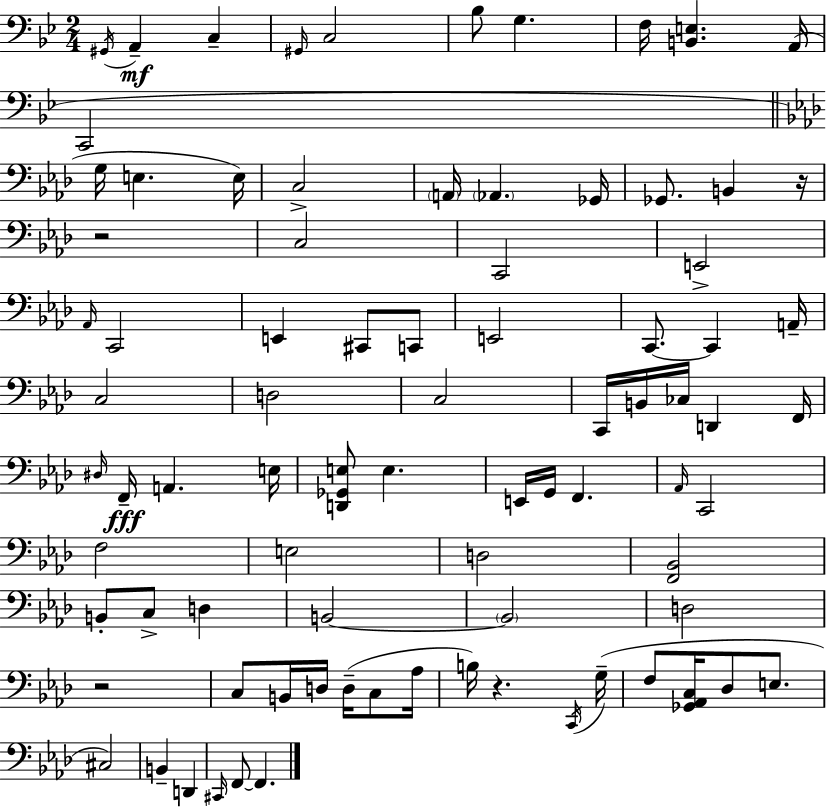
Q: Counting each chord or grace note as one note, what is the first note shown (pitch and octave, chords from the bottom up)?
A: G#2